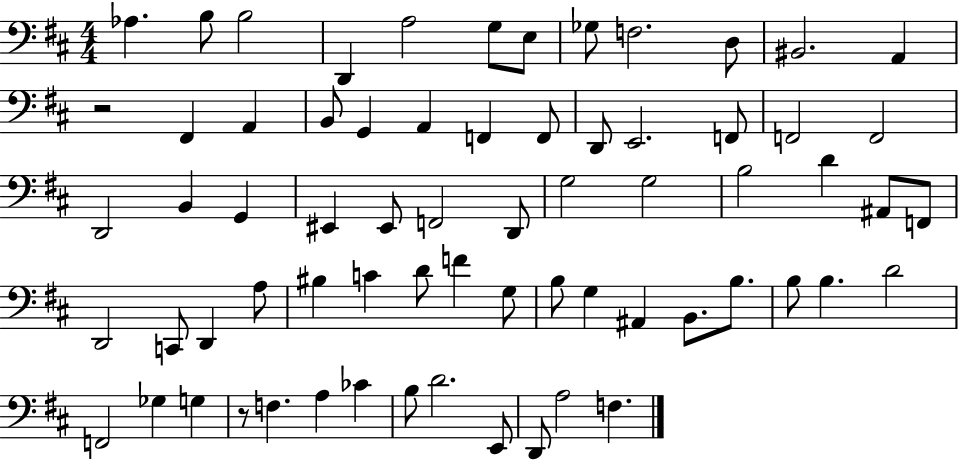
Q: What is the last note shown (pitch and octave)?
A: F3